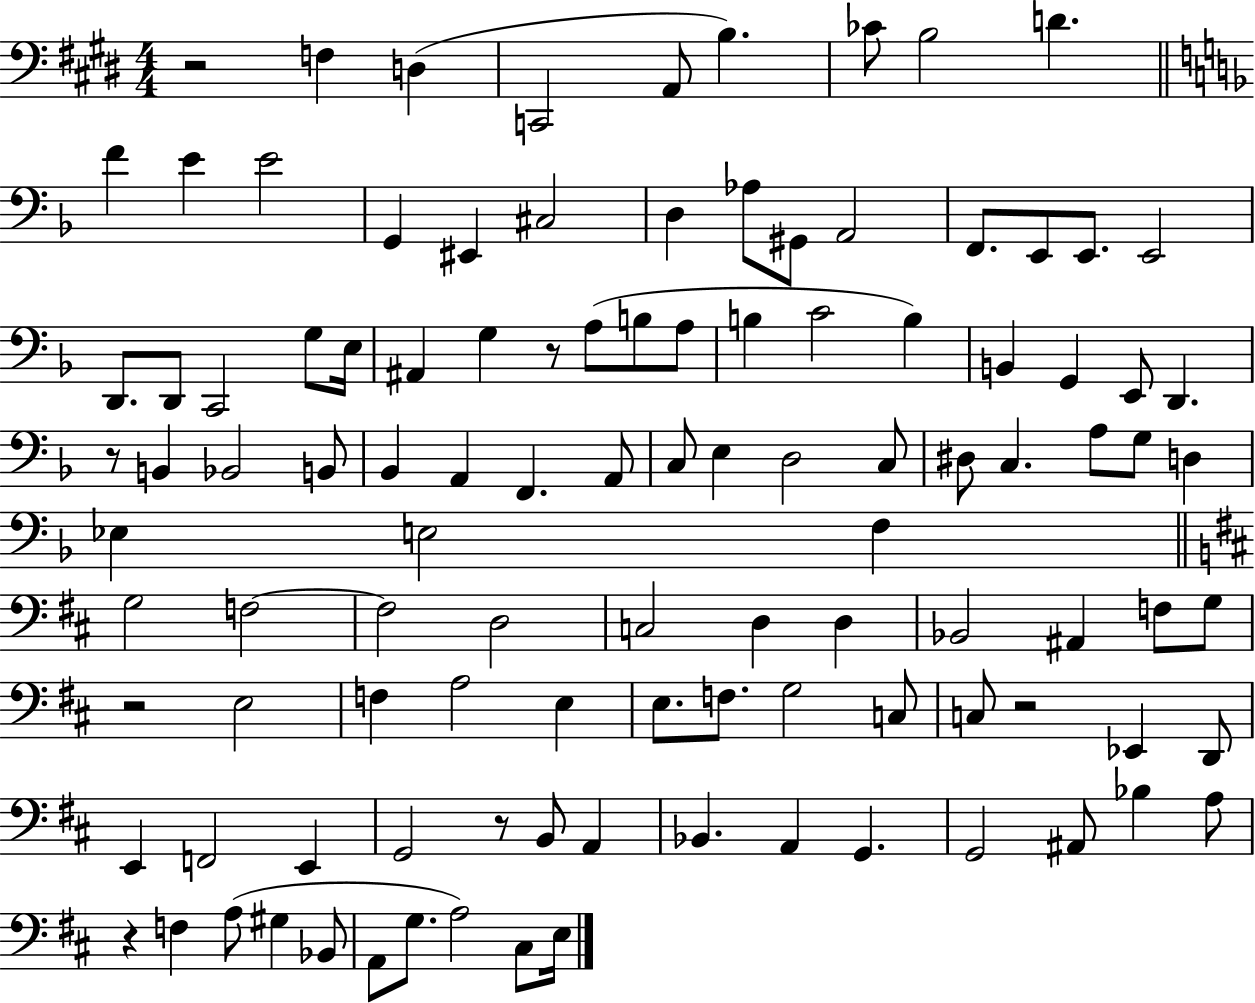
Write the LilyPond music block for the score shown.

{
  \clef bass
  \numericTimeSignature
  \time 4/4
  \key e \major
  r2 f4 d4( | c,2 a,8 b4.) | ces'8 b2 d'4. | \bar "||" \break \key f \major f'4 e'4 e'2 | g,4 eis,4 cis2 | d4 aes8 gis,8 a,2 | f,8. e,8 e,8. e,2 | \break d,8. d,8 c,2 g8 e16 | ais,4 g4 r8 a8( b8 a8 | b4 c'2 b4) | b,4 g,4 e,8 d,4. | \break r8 b,4 bes,2 b,8 | bes,4 a,4 f,4. a,8 | c8 e4 d2 c8 | dis8 c4. a8 g8 d4 | \break ees4 e2 f4 | \bar "||" \break \key d \major g2 f2~ | f2 d2 | c2 d4 d4 | bes,2 ais,4 f8 g8 | \break r2 e2 | f4 a2 e4 | e8. f8. g2 c8 | c8 r2 ees,4 d,8 | \break e,4 f,2 e,4 | g,2 r8 b,8 a,4 | bes,4. a,4 g,4. | g,2 ais,8 bes4 a8 | \break r4 f4 a8( gis4 bes,8 | a,8 g8. a2) cis8 e16 | \bar "|."
}